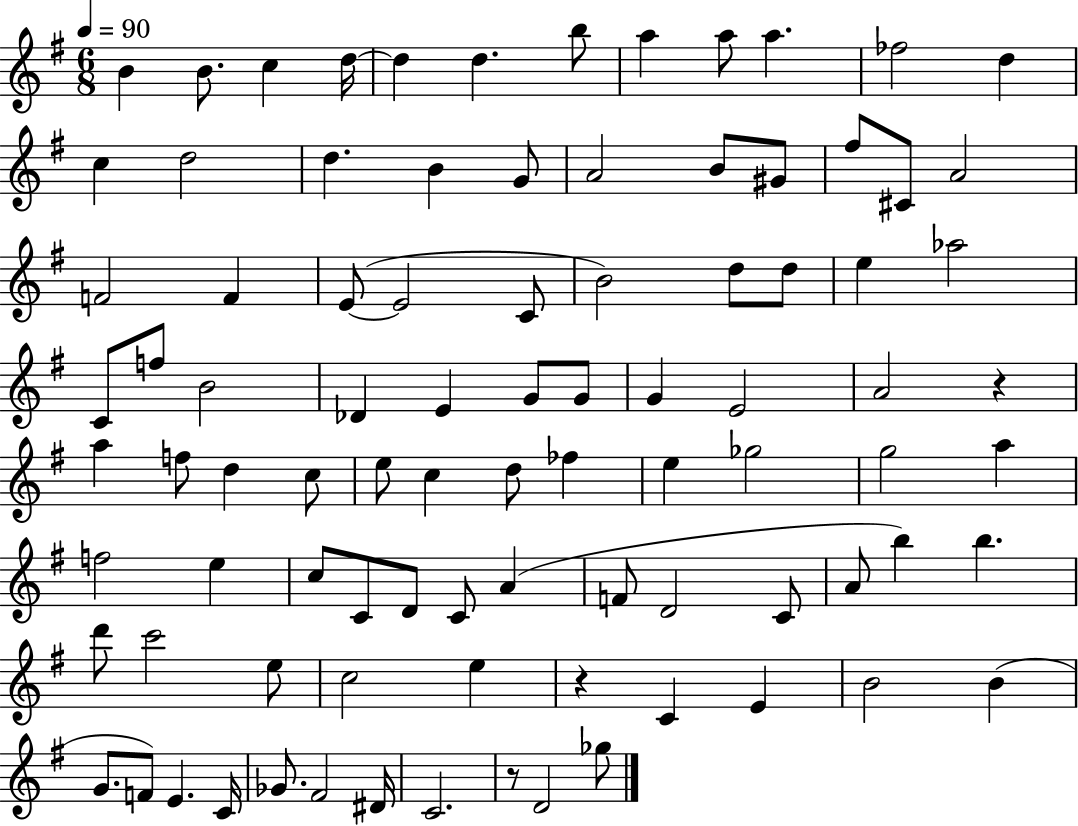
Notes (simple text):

B4/q B4/e. C5/q D5/s D5/q D5/q. B5/e A5/q A5/e A5/q. Fb5/h D5/q C5/q D5/h D5/q. B4/q G4/e A4/h B4/e G#4/e F#5/e C#4/e A4/h F4/h F4/q E4/e E4/h C4/e B4/h D5/e D5/e E5/q Ab5/h C4/e F5/e B4/h Db4/q E4/q G4/e G4/e G4/q E4/h A4/h R/q A5/q F5/e D5/q C5/e E5/e C5/q D5/e Fb5/q E5/q Gb5/h G5/h A5/q F5/h E5/q C5/e C4/e D4/e C4/e A4/q F4/e D4/h C4/e A4/e B5/q B5/q. D6/e C6/h E5/e C5/h E5/q R/q C4/q E4/q B4/h B4/q G4/e. F4/e E4/q. C4/s Gb4/e. F#4/h D#4/s C4/h. R/e D4/h Gb5/e